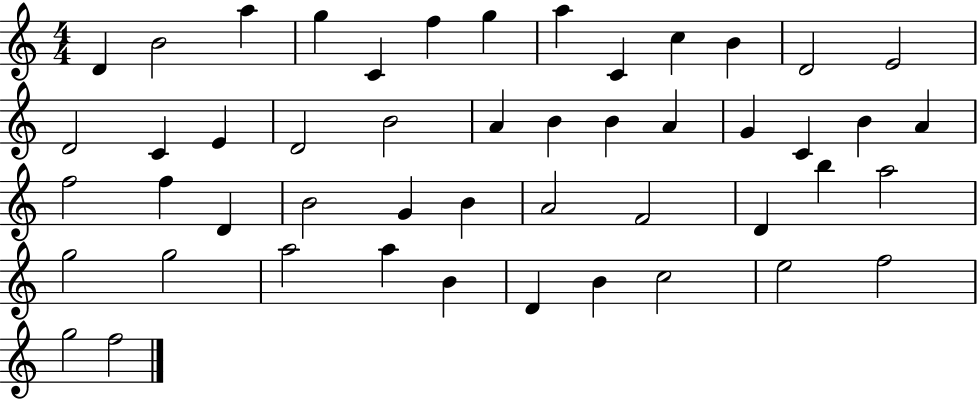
D4/q B4/h A5/q G5/q C4/q F5/q G5/q A5/q C4/q C5/q B4/q D4/h E4/h D4/h C4/q E4/q D4/h B4/h A4/q B4/q B4/q A4/q G4/q C4/q B4/q A4/q F5/h F5/q D4/q B4/h G4/q B4/q A4/h F4/h D4/q B5/q A5/h G5/h G5/h A5/h A5/q B4/q D4/q B4/q C5/h E5/h F5/h G5/h F5/h